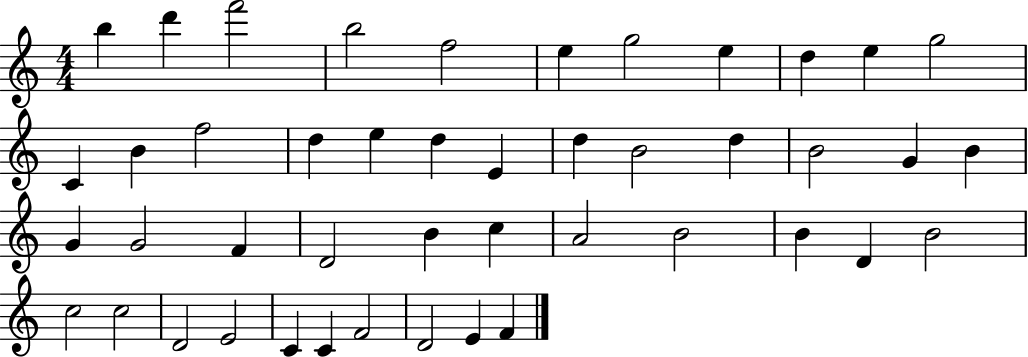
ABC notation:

X:1
T:
M:4/4
L:1/8
K:C
b2 d'2 f'4 | b4 f4 | e2 g4 e2 | d2 e2 g4 |
C2 B2 f4 | d2 e2 d2 E2 | d2 B4 d2 | B4 G2 B2 |
G2 G4 F2 | D4 B2 c2 | A4 B4 | B2 D2 B4 |
c4 c4 | D4 E4 | C2 C2 F4 | D4 E2 F2 |]